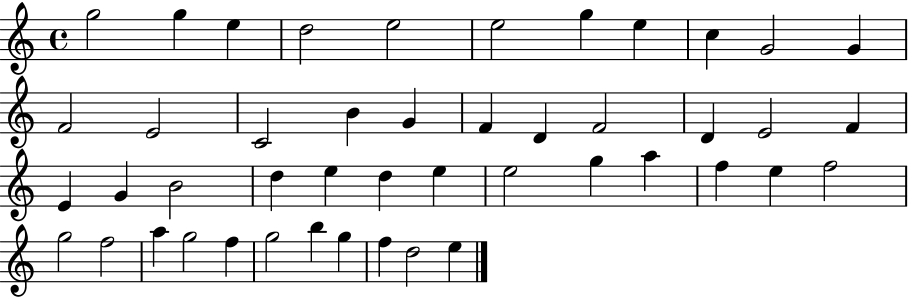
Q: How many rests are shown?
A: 0